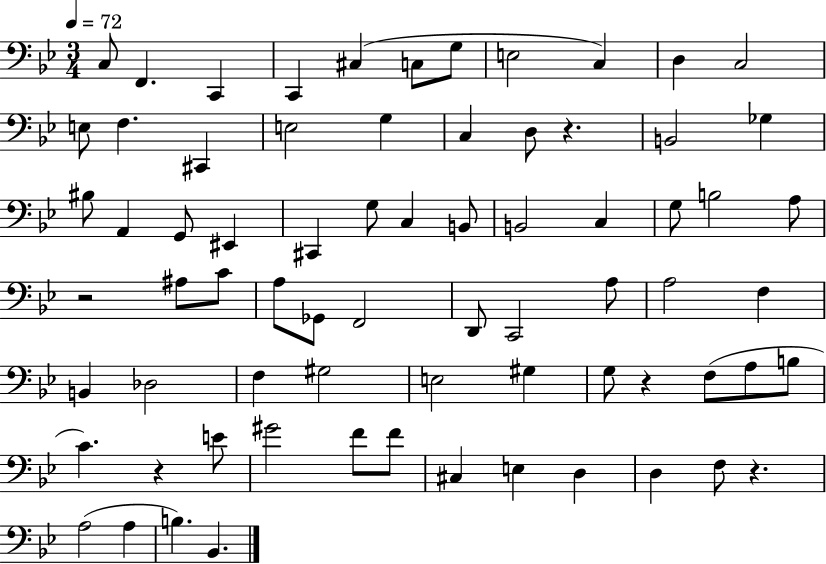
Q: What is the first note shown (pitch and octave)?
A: C3